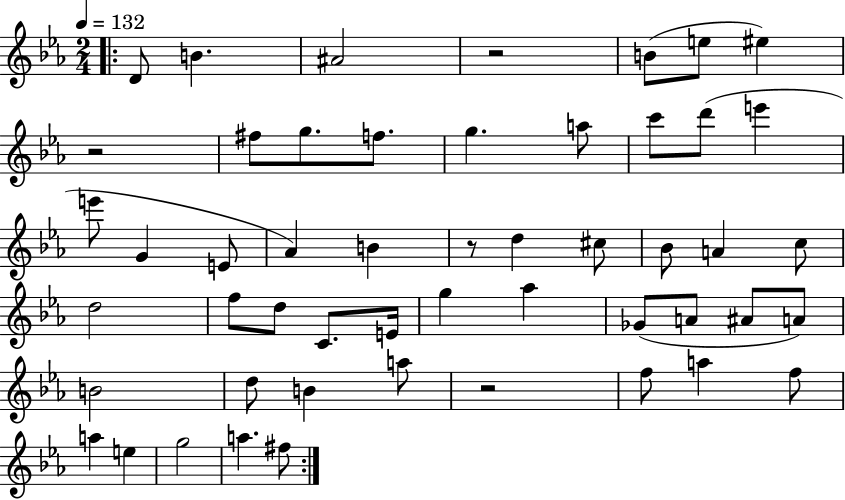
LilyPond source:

{
  \clef treble
  \numericTimeSignature
  \time 2/4
  \key ees \major
  \tempo 4 = 132
  \repeat volta 2 { \bar ".|:" d'8 b'4. | ais'2 | r2 | b'8( e''8 eis''4) | \break r2 | fis''8 g''8. f''8. | g''4. a''8 | c'''8 d'''8( e'''4 | \break e'''8 g'4 e'8 | aes'4) b'4 | r8 d''4 cis''8 | bes'8 a'4 c''8 | \break d''2 | f''8 d''8 c'8. e'16 | g''4 aes''4 | ges'8( a'8 ais'8 a'8) | \break b'2 | d''8 b'4 a''8 | r2 | f''8 a''4 f''8 | \break a''4 e''4 | g''2 | a''4. fis''8 | }
}